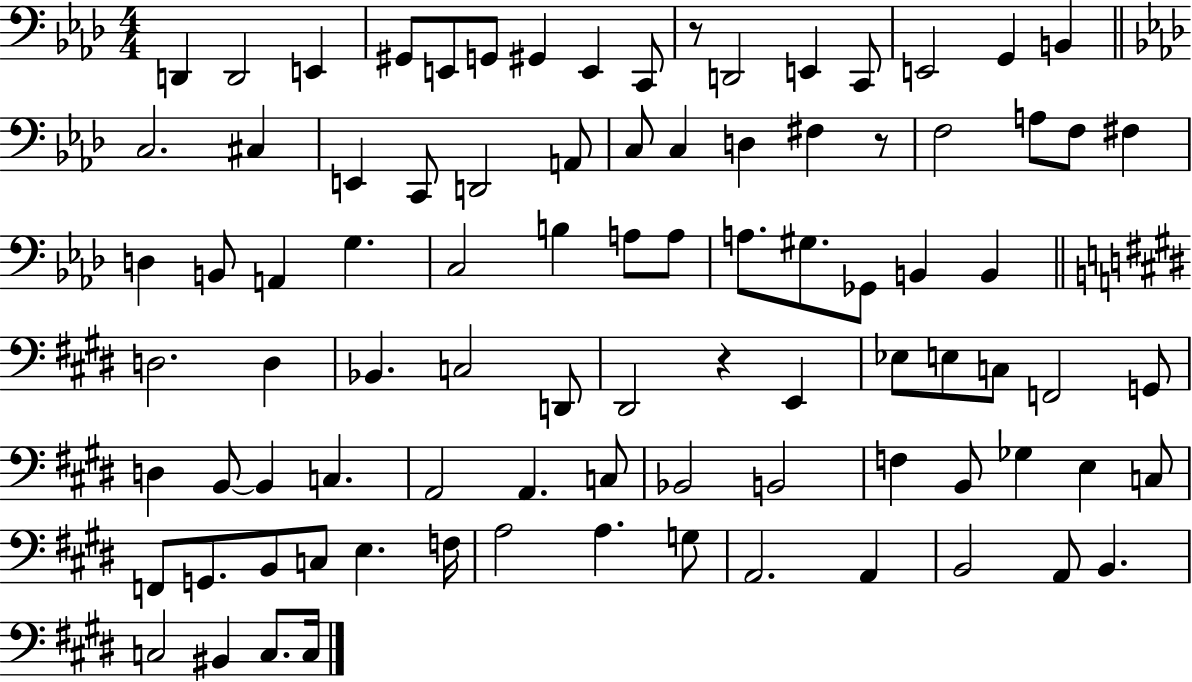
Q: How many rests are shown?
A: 3